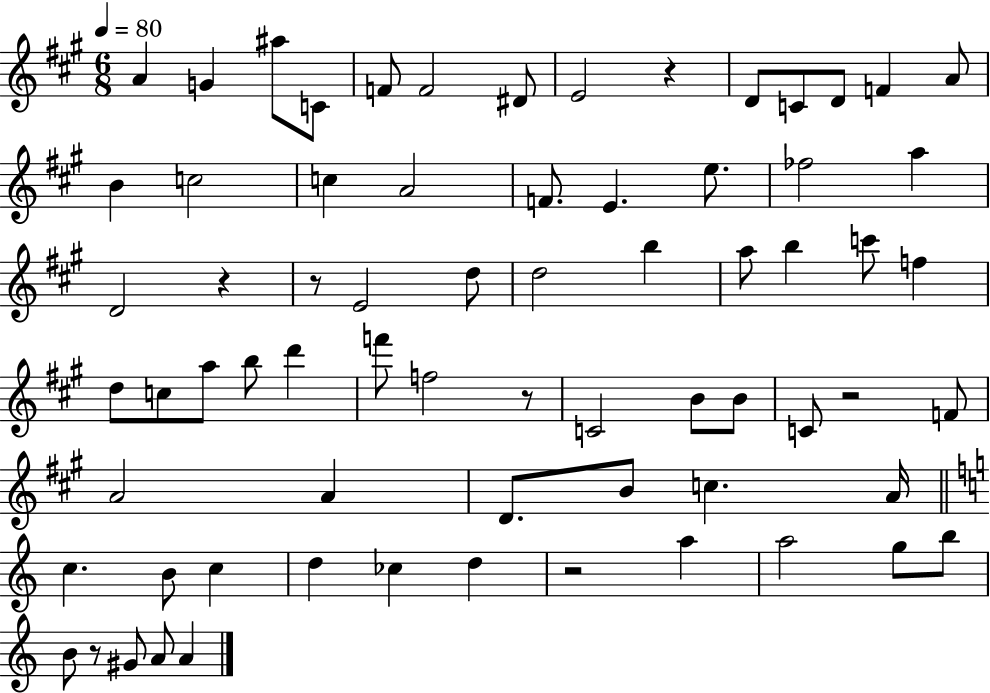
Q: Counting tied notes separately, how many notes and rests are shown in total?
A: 70